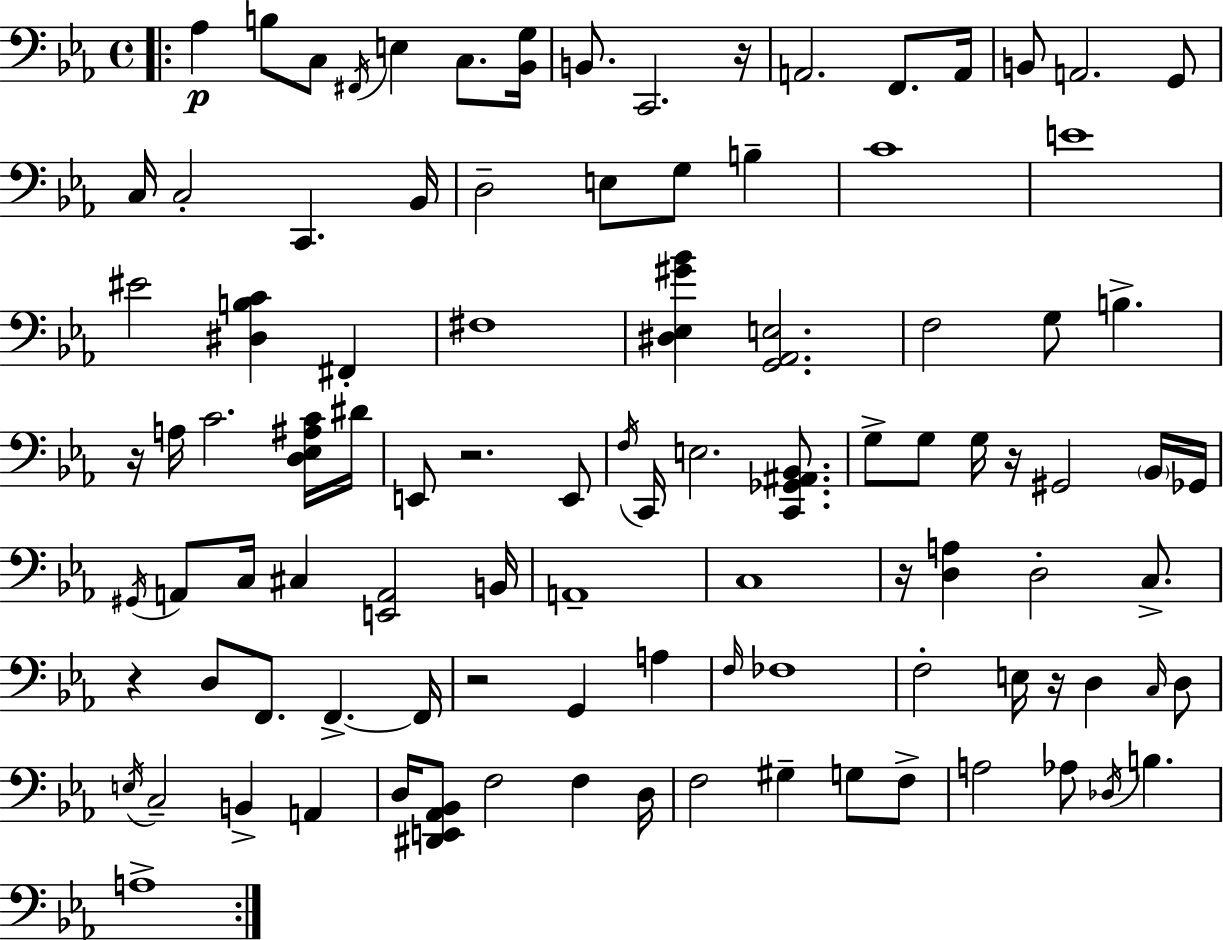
X:1
T:
M:C
L:1/8
K:Cm clef=bass
|: !p!A,2 =B, C, {/^F,,/2} =E,2 C,3/2 [_B,,G,]/2 | =B,,3/2 C,,6 z/2 | =A,,6 F,,3/2 =A,,/2 | =B,, =A,,6 G,, |
C,/2 .C,4 C,,3 B,,/2 | !tenuto!D,4 =E, G, !tenuto!=B,2 | C8 | =E8 |
^E4 [^D,=B,C]2 .^F,,2 | ^F,8 | [^D,E,^GB]2 [=G,,A,,=E,]6 | F,4 G, !accent!=B,3 |
z/2 =A,/2 C6 [D,E,^A,C]/2 ^D/2 | =E,, z6 =E,, | {/F,/2} C,,/2 =E,6 [C,,_G,,^A,,B,,]3/2 | !accent!G, G, G,/2 z/2 ^G,,4 B,,/2 _G,,/2 |
{/^G,,/2} =A,, C,/2 ^C,2 [=E,,=A,,]4 =B,,/2 | !tenuto!=A,,8 | C,8 | z/2 [D,=A,]2 .D,4 !accent!C,3/2 |
z2 D, F,,3/2 !accent!F,,3- F,,/2 | z4 G,,2 =A,2 | {F,/2} _F,8 | .F,4 =E,/2 z/2 D,2 {C,/2} D, |
{/=E,/2} !tenuto!C,4 !accent!=B,,2 =A,,2 | D,/2 [^D,,=E,,A,,B,,] F,4 F,2 =D,/2 | F,4 !tenuto!^G,2 =G, !accent!F, | =A,4 _A, {/_D,/2} =B,3 |
!accent!=A,8 :|